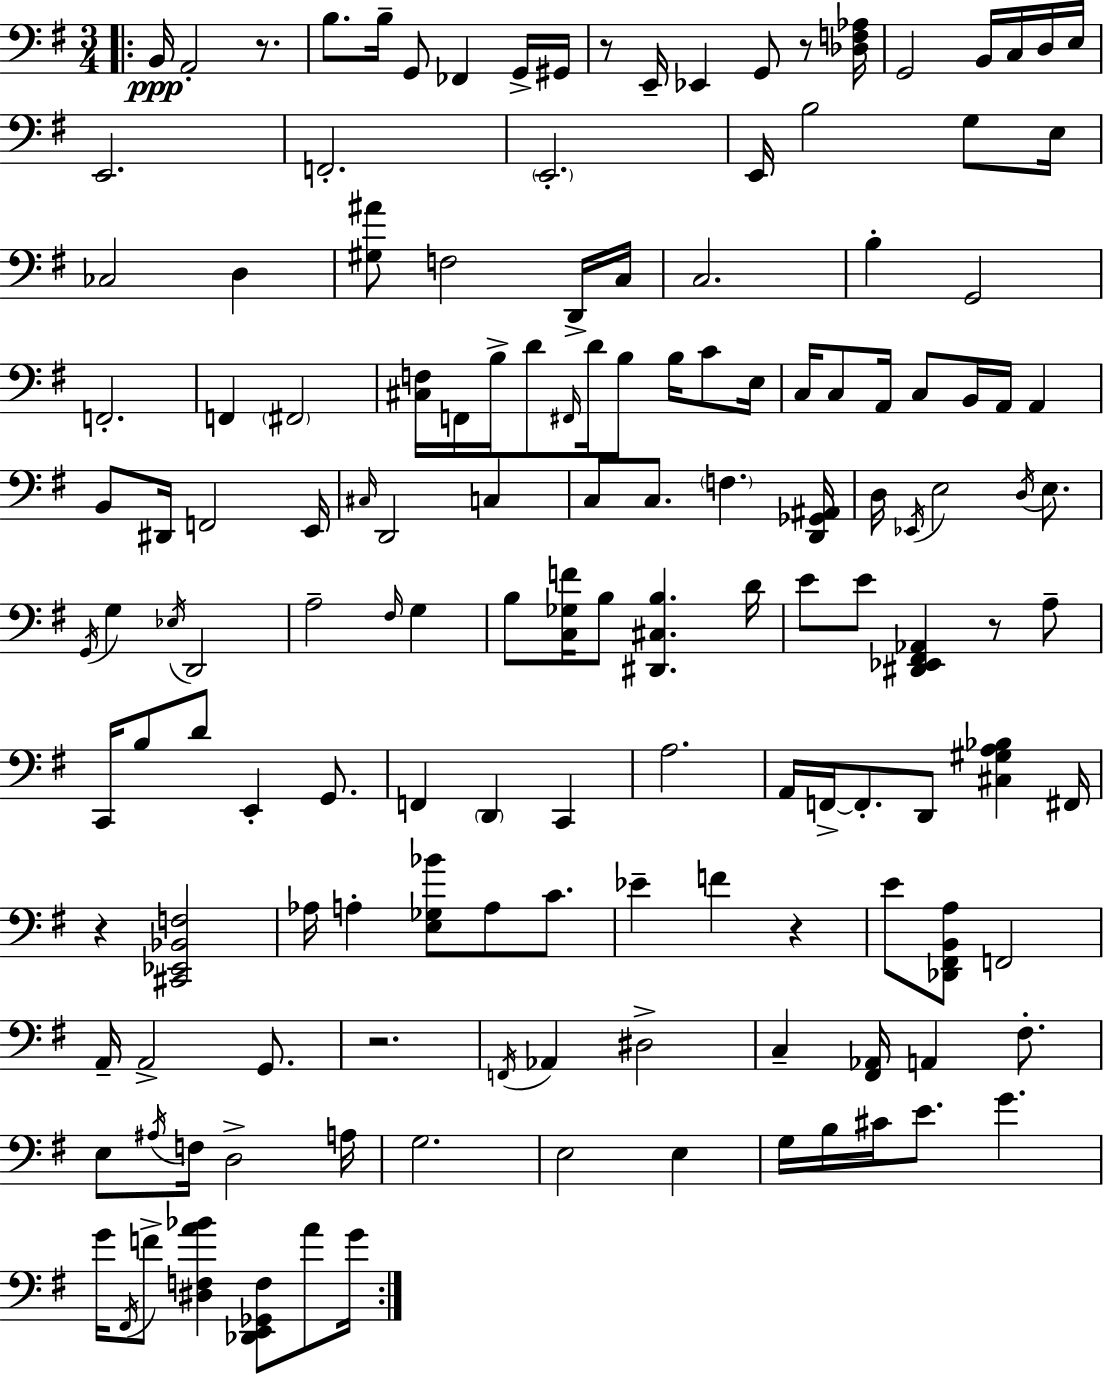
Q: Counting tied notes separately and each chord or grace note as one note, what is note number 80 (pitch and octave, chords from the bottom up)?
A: [D#2,C#3,B3]